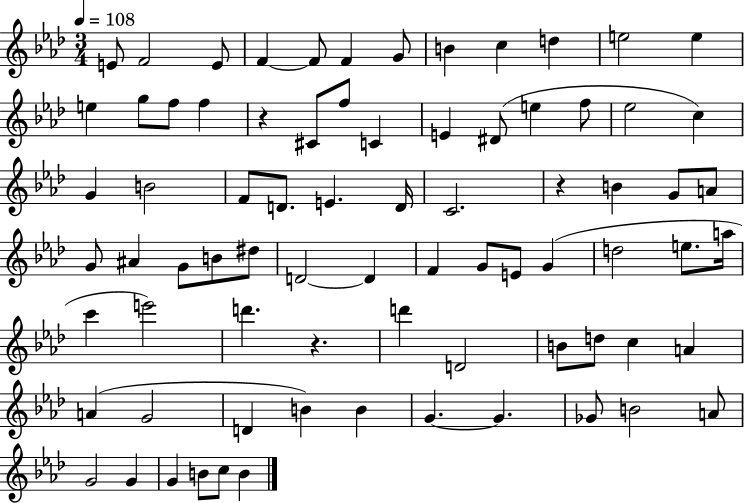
X:1
T:
M:3/4
L:1/8
Q:1/4=108
K:Ab
=E F4 =E | F2- F F2 G | =B2 c2 =d2 | =e4 =e2 |
=e2 g f f2 | z2 ^C f =C2 | =E2 (^D =e2 f | e4 c2) |
G2 =B4 | F =D3/2 =E3 =D/2 | C6 | z2 =B2 G =A |
G ^A2 G =B ^d | =D4- =D2 | F2 G =E (G2 | =d4 =e3/2 =a/2 |
c'2 =e'4) | =d'3 z3 | =d'2 =D4 | =B =d c2 =A2 |
(=A2 G4 | =D2 =B2) =B2 | G3- G3 | _G =B4 =A |
G4 G2 | G2 =B c =B2 |]